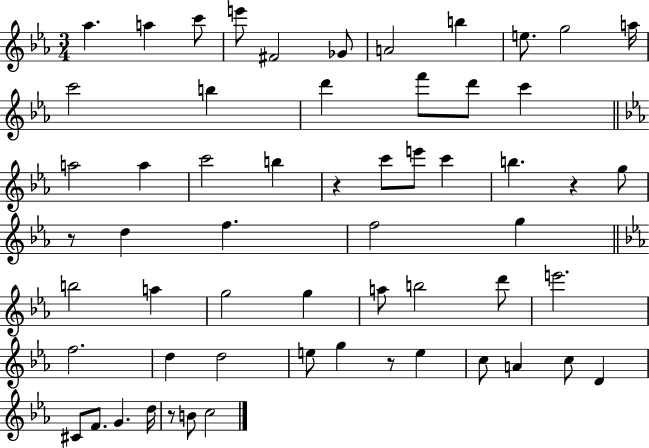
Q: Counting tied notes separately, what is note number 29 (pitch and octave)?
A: F5